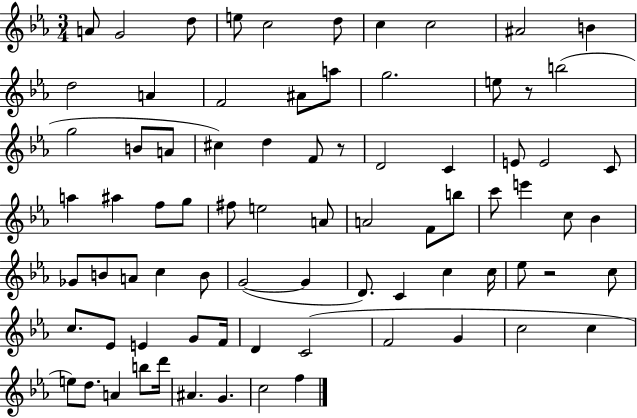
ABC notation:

X:1
T:
M:3/4
L:1/8
K:Eb
=A G4 d | =e c4 d | c2 c4 | ^A4 =B2 |
d4 =A2 | F4 ^A =a | g6 | =e z (=b4 |
g4 =B =A | ^c2) d2 F z | D4 C2 | =E =E4 C |
=a2 ^a2 f g | ^f =e4 =A | =A4 F =b | c' =e'2 c B2 |
_G =B =A c2 =B | (G4- G2 | D3/2) C2 c2 c/2 | e z4 c |
c3/2 E =E2 G F/2 | D2 (C4 | F4 G2 | c4 c2 |
=e) d3/2 =A2 =b d'/2 | ^A3 G3 | c4 f2 |]